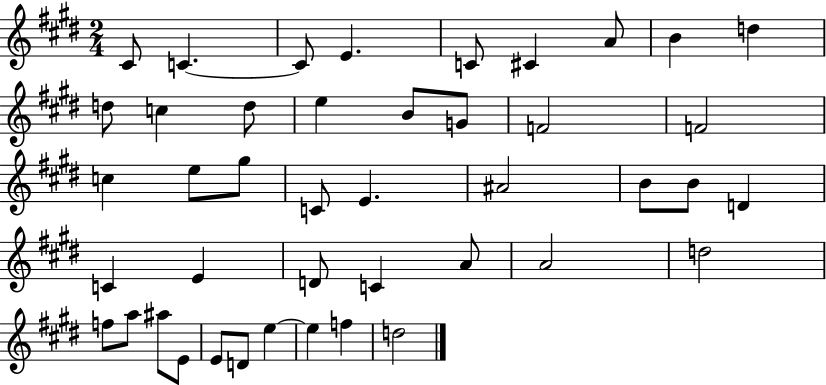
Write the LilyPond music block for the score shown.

{
  \clef treble
  \numericTimeSignature
  \time 2/4
  \key e \major
  cis'8 c'4.~ | c'8 e'4. | c'8 cis'4 a'8 | b'4 d''4 | \break d''8 c''4 d''8 | e''4 b'8 g'8 | f'2 | f'2 | \break c''4 e''8 gis''8 | c'8 e'4. | ais'2 | b'8 b'8 d'4 | \break c'4 e'4 | d'8 c'4 a'8 | a'2 | d''2 | \break f''8 a''8 ais''8 e'8 | e'8 d'8 e''4~ | e''4 f''4 | d''2 | \break \bar "|."
}